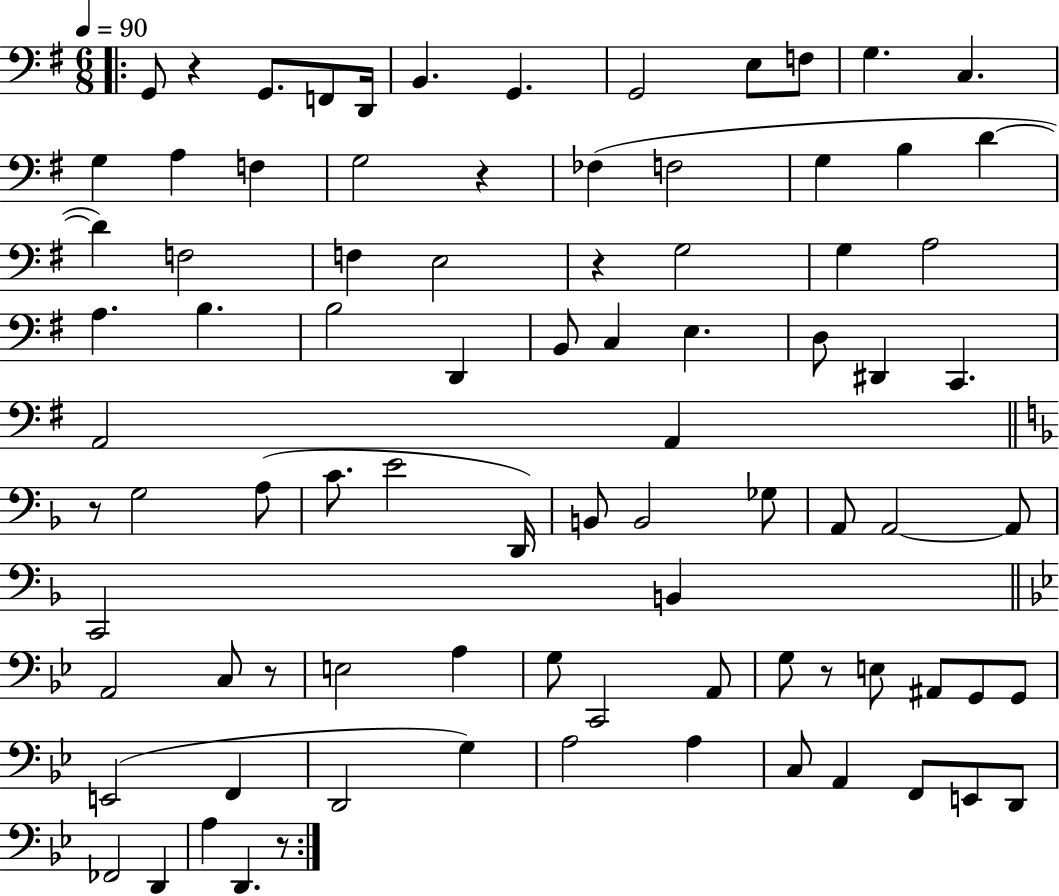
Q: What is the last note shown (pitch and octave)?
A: D2